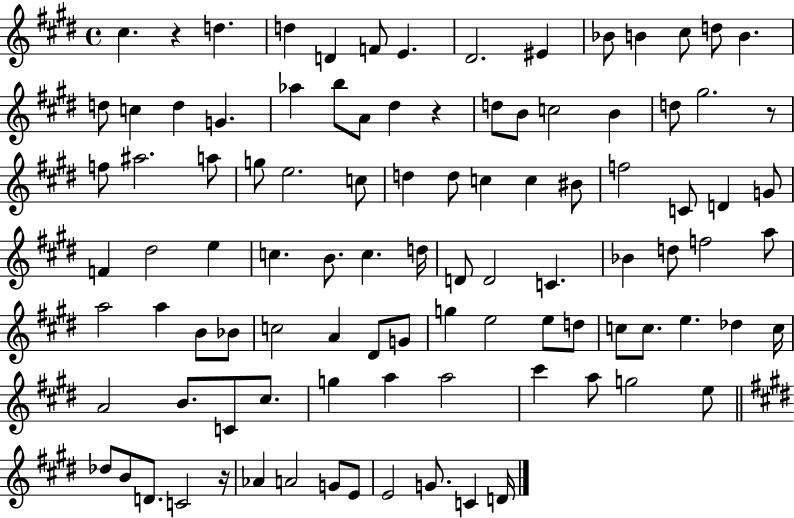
X:1
T:
M:C
L:1/8
K:E
c3 z2 =d3 | =d2 =D2 =F E3 | D6 ^E2 | _B =B2 c =d =B3 |
=d =c2 =d2 =G3 | _a2 b =A d2 z2 | =d B =c4 B2 | =d g6 z |
=f ^a6 =a | =g e6 =c | =d2 =d =c2 =c2 ^B | =f4 =C =D2 =G |
=F2 d4 e2 | =c3 B3/2 =c3 =d/2 | =D =D4 =C3 | _B2 =d =f4 a |
a4 a2 B _B | =c4 A2 D =G | =g2 e4 e =d | =c =c3/2 e3 _d2 =c/2 |
A4 B3/2 =C ^c3/2 | =g2 a2 a4 | c'2 a =g4 e ||
K:E
_d B =D3/2 =C4 z/2 | _A2 =A4 =G E | E4 =G3/2 =C2 =D/2 |]